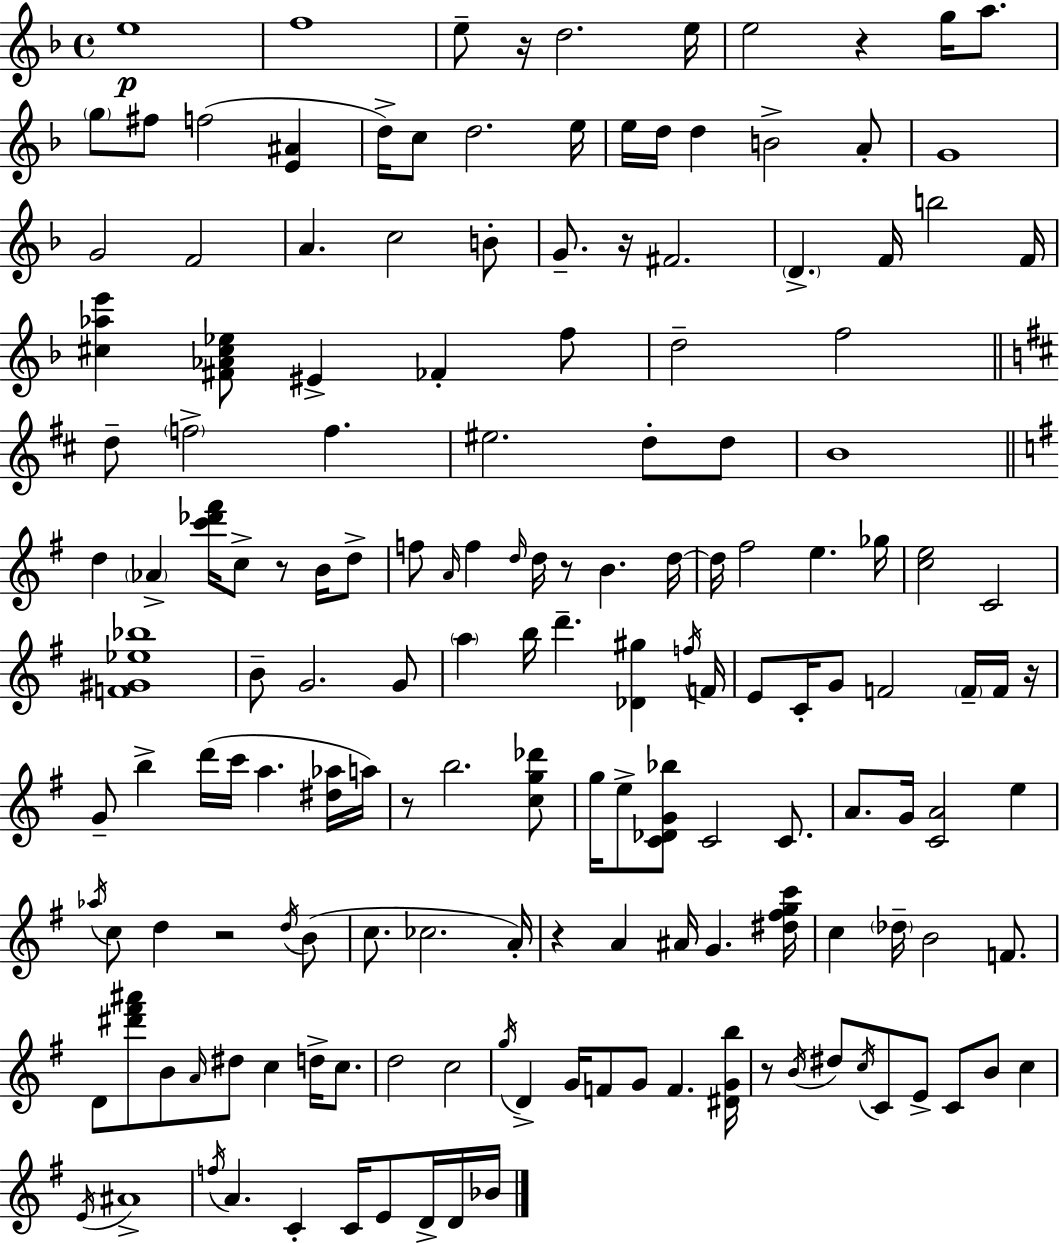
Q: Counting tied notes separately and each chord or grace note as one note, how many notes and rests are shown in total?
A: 161